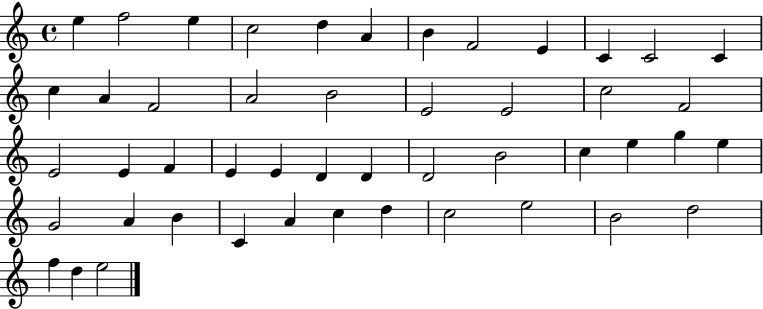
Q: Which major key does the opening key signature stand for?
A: C major